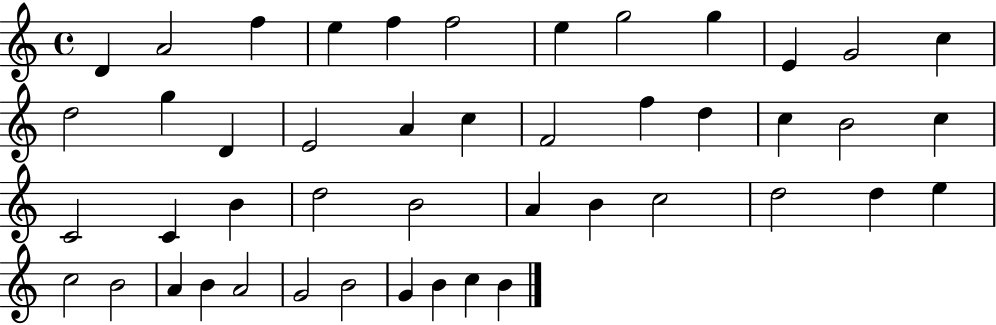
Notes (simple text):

D4/q A4/h F5/q E5/q F5/q F5/h E5/q G5/h G5/q E4/q G4/h C5/q D5/h G5/q D4/q E4/h A4/q C5/q F4/h F5/q D5/q C5/q B4/h C5/q C4/h C4/q B4/q D5/h B4/h A4/q B4/q C5/h D5/h D5/q E5/q C5/h B4/h A4/q B4/q A4/h G4/h B4/h G4/q B4/q C5/q B4/q